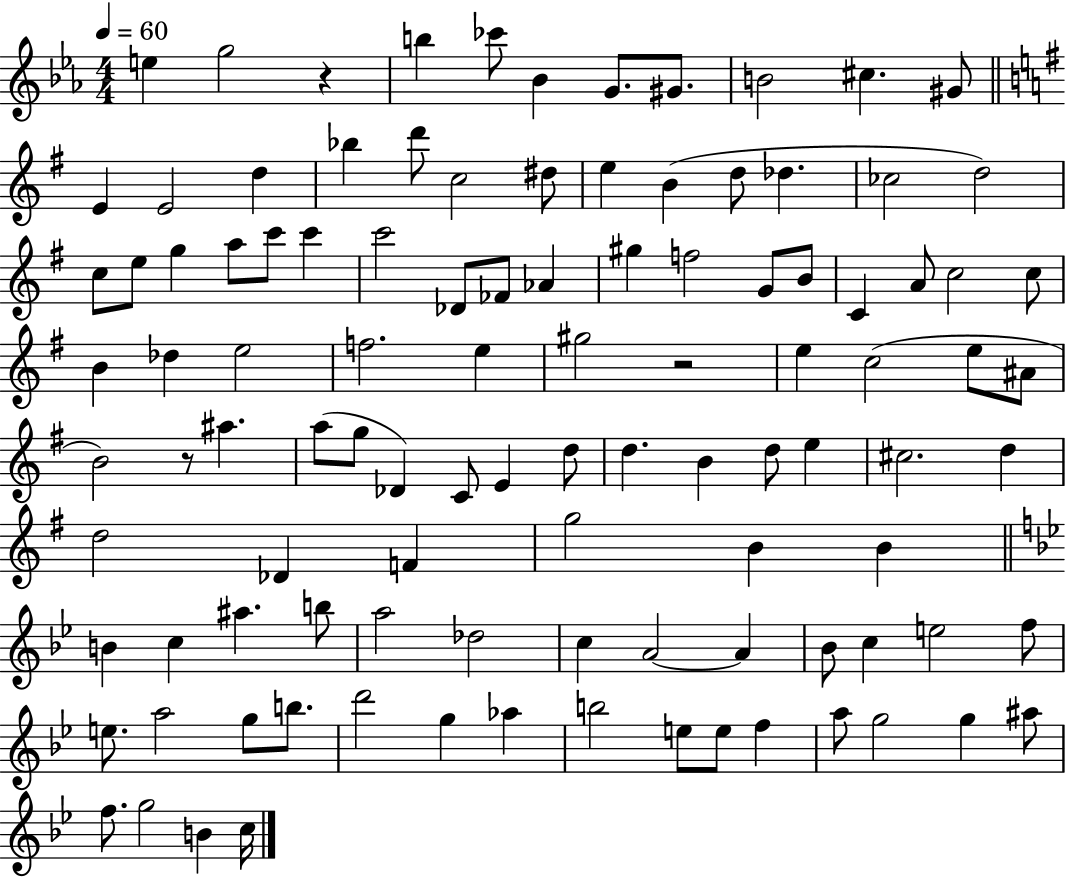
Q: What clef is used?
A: treble